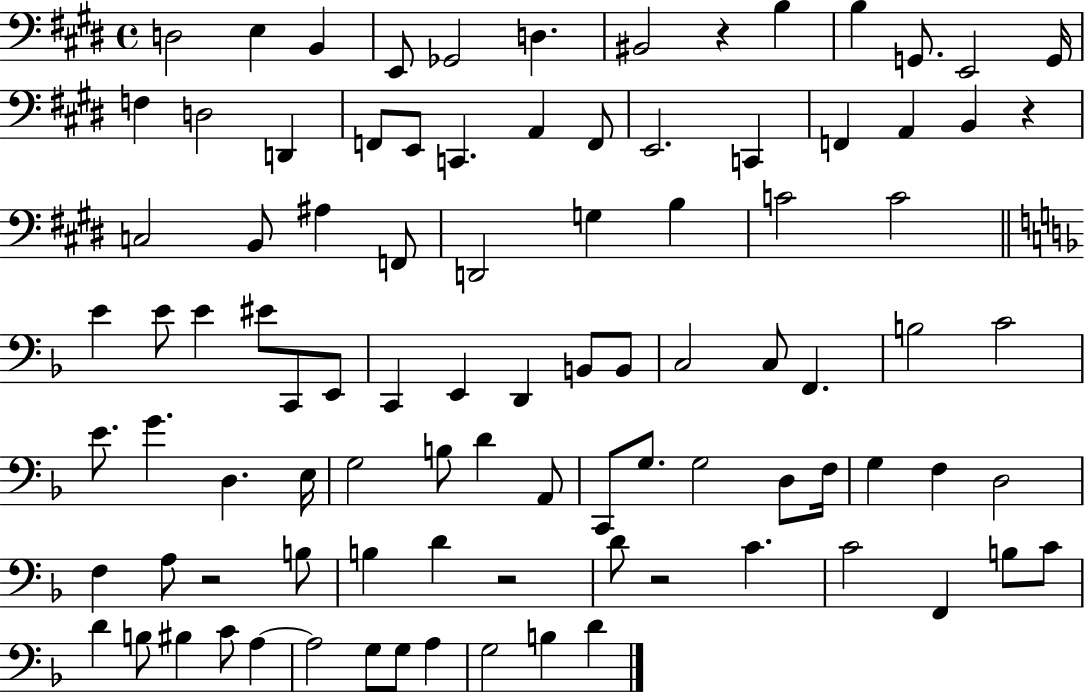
X:1
T:
M:C
L:1/8
K:E clef=bass
=D,4 E,2 B,,2 | E,, _G,,4 =D,3 | ^B,,4 z2 =B,2 | B,2 =G,,3/2 E,,4 =G,,/2 |
=F,2 =D,4 =D,,2 | =F,, E,, =C,,3 A,,2 =F,, | E,,6 =C,,2 | =F,,2 A,,2 B,,2 z2 |
=C,4 B,, ^A,2 =F,, | =D,,4 =G,2 B,2 | =C4 =C4 ||
K:F clef=bass
E2 E E2 ^E C,, =E,, | C,,2 E,,2 D,,2 =B,, =B,, | C,4 C, F,,3 | =B,4 C4 |
E3/2 G3 D,3 E,/2 | G,4 =B, D2 A,, | C,, G,3/2 G,4 D, F,/2 | G,2 F,2 D,4 |
F,2 A, z4 =B, | =B,2 D2 z4 | D z4 C3 | C4 F,,2 =B, C |
D2 =B, ^B,2 C A,2- | A,4 G, G, A,2 | G,4 =B,2 D2 |]